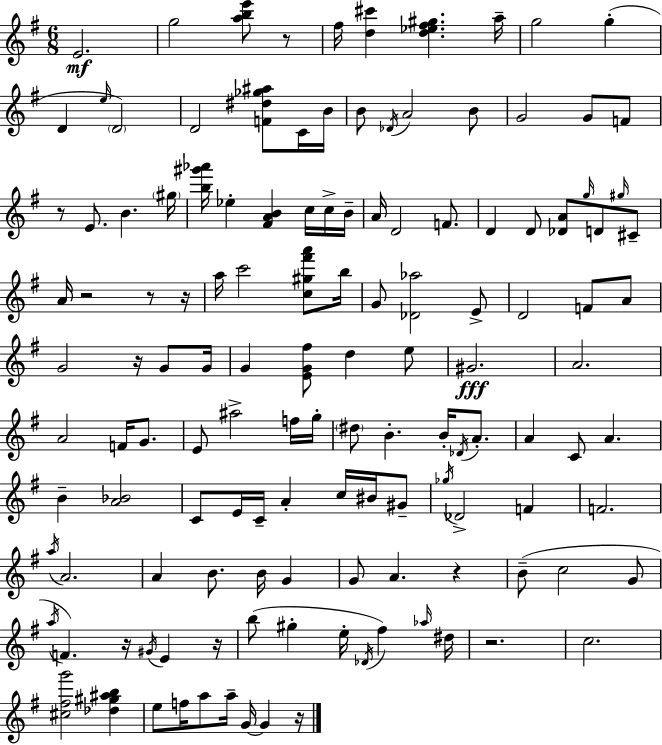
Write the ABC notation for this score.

X:1
T:
M:6/8
L:1/8
K:Em
!mf!E6 | g4 [abe'] z | f/2 [d^c']2 [d_ef^g]3 !tenuto!a/2 | g4 (.g2 |
D2 {e/2} D4) | D4 [=F^d_g^a] C/2 B/2 | B {/_D/2} A4 B | G4 G =F |
z E3/2 B3 ^g/2 | [b^g'_a']/2 ._e2 [F=AB]2 c/2 !accent!c/2 !tenuto!B/2 | A/2 D4 =F3/2 | D2 D [_DA] {g/2} =D {^g/2} !tenuto!^C |
A/2 z4 z z/2 | a/2 c'4 [c^gf'a'] b/2 | G [_D_a]4 !accent!E | D4 =F A |
G4 z/2 G G/2 | G2 [EGf] d2 e | !fff!^G6 | A6 |
A4 =F/2 G3/2 | E !accent!^a4 =f/2 .g/2 | ^d .B3 .B/2 {/_D/2} .A3/2 | A2 C A3 |
!tenuto!B2 [A_B]4 | C E/2 !tenuto!C/2 .A2 c/2 ^B/2 !tenuto!^G | {/_g/2} !accent!_D4 =F2 | =F6 |
{/a/2} A6 | A2 B3/2 B/2 G2 | G A3 z2 | (!tenuto!B c4 G |
{/a/2} =F3) z/2 {/^G/2} E2 z/2 | (b .^g2 .e/2 {/_D/2} f2) {_a/2} ^d/2 | z6 | c6 |
[^cfg']4 [_d^g^ab]2 | e =f/2 a !tenuto!a/2 G/2- G2 z/2 |]